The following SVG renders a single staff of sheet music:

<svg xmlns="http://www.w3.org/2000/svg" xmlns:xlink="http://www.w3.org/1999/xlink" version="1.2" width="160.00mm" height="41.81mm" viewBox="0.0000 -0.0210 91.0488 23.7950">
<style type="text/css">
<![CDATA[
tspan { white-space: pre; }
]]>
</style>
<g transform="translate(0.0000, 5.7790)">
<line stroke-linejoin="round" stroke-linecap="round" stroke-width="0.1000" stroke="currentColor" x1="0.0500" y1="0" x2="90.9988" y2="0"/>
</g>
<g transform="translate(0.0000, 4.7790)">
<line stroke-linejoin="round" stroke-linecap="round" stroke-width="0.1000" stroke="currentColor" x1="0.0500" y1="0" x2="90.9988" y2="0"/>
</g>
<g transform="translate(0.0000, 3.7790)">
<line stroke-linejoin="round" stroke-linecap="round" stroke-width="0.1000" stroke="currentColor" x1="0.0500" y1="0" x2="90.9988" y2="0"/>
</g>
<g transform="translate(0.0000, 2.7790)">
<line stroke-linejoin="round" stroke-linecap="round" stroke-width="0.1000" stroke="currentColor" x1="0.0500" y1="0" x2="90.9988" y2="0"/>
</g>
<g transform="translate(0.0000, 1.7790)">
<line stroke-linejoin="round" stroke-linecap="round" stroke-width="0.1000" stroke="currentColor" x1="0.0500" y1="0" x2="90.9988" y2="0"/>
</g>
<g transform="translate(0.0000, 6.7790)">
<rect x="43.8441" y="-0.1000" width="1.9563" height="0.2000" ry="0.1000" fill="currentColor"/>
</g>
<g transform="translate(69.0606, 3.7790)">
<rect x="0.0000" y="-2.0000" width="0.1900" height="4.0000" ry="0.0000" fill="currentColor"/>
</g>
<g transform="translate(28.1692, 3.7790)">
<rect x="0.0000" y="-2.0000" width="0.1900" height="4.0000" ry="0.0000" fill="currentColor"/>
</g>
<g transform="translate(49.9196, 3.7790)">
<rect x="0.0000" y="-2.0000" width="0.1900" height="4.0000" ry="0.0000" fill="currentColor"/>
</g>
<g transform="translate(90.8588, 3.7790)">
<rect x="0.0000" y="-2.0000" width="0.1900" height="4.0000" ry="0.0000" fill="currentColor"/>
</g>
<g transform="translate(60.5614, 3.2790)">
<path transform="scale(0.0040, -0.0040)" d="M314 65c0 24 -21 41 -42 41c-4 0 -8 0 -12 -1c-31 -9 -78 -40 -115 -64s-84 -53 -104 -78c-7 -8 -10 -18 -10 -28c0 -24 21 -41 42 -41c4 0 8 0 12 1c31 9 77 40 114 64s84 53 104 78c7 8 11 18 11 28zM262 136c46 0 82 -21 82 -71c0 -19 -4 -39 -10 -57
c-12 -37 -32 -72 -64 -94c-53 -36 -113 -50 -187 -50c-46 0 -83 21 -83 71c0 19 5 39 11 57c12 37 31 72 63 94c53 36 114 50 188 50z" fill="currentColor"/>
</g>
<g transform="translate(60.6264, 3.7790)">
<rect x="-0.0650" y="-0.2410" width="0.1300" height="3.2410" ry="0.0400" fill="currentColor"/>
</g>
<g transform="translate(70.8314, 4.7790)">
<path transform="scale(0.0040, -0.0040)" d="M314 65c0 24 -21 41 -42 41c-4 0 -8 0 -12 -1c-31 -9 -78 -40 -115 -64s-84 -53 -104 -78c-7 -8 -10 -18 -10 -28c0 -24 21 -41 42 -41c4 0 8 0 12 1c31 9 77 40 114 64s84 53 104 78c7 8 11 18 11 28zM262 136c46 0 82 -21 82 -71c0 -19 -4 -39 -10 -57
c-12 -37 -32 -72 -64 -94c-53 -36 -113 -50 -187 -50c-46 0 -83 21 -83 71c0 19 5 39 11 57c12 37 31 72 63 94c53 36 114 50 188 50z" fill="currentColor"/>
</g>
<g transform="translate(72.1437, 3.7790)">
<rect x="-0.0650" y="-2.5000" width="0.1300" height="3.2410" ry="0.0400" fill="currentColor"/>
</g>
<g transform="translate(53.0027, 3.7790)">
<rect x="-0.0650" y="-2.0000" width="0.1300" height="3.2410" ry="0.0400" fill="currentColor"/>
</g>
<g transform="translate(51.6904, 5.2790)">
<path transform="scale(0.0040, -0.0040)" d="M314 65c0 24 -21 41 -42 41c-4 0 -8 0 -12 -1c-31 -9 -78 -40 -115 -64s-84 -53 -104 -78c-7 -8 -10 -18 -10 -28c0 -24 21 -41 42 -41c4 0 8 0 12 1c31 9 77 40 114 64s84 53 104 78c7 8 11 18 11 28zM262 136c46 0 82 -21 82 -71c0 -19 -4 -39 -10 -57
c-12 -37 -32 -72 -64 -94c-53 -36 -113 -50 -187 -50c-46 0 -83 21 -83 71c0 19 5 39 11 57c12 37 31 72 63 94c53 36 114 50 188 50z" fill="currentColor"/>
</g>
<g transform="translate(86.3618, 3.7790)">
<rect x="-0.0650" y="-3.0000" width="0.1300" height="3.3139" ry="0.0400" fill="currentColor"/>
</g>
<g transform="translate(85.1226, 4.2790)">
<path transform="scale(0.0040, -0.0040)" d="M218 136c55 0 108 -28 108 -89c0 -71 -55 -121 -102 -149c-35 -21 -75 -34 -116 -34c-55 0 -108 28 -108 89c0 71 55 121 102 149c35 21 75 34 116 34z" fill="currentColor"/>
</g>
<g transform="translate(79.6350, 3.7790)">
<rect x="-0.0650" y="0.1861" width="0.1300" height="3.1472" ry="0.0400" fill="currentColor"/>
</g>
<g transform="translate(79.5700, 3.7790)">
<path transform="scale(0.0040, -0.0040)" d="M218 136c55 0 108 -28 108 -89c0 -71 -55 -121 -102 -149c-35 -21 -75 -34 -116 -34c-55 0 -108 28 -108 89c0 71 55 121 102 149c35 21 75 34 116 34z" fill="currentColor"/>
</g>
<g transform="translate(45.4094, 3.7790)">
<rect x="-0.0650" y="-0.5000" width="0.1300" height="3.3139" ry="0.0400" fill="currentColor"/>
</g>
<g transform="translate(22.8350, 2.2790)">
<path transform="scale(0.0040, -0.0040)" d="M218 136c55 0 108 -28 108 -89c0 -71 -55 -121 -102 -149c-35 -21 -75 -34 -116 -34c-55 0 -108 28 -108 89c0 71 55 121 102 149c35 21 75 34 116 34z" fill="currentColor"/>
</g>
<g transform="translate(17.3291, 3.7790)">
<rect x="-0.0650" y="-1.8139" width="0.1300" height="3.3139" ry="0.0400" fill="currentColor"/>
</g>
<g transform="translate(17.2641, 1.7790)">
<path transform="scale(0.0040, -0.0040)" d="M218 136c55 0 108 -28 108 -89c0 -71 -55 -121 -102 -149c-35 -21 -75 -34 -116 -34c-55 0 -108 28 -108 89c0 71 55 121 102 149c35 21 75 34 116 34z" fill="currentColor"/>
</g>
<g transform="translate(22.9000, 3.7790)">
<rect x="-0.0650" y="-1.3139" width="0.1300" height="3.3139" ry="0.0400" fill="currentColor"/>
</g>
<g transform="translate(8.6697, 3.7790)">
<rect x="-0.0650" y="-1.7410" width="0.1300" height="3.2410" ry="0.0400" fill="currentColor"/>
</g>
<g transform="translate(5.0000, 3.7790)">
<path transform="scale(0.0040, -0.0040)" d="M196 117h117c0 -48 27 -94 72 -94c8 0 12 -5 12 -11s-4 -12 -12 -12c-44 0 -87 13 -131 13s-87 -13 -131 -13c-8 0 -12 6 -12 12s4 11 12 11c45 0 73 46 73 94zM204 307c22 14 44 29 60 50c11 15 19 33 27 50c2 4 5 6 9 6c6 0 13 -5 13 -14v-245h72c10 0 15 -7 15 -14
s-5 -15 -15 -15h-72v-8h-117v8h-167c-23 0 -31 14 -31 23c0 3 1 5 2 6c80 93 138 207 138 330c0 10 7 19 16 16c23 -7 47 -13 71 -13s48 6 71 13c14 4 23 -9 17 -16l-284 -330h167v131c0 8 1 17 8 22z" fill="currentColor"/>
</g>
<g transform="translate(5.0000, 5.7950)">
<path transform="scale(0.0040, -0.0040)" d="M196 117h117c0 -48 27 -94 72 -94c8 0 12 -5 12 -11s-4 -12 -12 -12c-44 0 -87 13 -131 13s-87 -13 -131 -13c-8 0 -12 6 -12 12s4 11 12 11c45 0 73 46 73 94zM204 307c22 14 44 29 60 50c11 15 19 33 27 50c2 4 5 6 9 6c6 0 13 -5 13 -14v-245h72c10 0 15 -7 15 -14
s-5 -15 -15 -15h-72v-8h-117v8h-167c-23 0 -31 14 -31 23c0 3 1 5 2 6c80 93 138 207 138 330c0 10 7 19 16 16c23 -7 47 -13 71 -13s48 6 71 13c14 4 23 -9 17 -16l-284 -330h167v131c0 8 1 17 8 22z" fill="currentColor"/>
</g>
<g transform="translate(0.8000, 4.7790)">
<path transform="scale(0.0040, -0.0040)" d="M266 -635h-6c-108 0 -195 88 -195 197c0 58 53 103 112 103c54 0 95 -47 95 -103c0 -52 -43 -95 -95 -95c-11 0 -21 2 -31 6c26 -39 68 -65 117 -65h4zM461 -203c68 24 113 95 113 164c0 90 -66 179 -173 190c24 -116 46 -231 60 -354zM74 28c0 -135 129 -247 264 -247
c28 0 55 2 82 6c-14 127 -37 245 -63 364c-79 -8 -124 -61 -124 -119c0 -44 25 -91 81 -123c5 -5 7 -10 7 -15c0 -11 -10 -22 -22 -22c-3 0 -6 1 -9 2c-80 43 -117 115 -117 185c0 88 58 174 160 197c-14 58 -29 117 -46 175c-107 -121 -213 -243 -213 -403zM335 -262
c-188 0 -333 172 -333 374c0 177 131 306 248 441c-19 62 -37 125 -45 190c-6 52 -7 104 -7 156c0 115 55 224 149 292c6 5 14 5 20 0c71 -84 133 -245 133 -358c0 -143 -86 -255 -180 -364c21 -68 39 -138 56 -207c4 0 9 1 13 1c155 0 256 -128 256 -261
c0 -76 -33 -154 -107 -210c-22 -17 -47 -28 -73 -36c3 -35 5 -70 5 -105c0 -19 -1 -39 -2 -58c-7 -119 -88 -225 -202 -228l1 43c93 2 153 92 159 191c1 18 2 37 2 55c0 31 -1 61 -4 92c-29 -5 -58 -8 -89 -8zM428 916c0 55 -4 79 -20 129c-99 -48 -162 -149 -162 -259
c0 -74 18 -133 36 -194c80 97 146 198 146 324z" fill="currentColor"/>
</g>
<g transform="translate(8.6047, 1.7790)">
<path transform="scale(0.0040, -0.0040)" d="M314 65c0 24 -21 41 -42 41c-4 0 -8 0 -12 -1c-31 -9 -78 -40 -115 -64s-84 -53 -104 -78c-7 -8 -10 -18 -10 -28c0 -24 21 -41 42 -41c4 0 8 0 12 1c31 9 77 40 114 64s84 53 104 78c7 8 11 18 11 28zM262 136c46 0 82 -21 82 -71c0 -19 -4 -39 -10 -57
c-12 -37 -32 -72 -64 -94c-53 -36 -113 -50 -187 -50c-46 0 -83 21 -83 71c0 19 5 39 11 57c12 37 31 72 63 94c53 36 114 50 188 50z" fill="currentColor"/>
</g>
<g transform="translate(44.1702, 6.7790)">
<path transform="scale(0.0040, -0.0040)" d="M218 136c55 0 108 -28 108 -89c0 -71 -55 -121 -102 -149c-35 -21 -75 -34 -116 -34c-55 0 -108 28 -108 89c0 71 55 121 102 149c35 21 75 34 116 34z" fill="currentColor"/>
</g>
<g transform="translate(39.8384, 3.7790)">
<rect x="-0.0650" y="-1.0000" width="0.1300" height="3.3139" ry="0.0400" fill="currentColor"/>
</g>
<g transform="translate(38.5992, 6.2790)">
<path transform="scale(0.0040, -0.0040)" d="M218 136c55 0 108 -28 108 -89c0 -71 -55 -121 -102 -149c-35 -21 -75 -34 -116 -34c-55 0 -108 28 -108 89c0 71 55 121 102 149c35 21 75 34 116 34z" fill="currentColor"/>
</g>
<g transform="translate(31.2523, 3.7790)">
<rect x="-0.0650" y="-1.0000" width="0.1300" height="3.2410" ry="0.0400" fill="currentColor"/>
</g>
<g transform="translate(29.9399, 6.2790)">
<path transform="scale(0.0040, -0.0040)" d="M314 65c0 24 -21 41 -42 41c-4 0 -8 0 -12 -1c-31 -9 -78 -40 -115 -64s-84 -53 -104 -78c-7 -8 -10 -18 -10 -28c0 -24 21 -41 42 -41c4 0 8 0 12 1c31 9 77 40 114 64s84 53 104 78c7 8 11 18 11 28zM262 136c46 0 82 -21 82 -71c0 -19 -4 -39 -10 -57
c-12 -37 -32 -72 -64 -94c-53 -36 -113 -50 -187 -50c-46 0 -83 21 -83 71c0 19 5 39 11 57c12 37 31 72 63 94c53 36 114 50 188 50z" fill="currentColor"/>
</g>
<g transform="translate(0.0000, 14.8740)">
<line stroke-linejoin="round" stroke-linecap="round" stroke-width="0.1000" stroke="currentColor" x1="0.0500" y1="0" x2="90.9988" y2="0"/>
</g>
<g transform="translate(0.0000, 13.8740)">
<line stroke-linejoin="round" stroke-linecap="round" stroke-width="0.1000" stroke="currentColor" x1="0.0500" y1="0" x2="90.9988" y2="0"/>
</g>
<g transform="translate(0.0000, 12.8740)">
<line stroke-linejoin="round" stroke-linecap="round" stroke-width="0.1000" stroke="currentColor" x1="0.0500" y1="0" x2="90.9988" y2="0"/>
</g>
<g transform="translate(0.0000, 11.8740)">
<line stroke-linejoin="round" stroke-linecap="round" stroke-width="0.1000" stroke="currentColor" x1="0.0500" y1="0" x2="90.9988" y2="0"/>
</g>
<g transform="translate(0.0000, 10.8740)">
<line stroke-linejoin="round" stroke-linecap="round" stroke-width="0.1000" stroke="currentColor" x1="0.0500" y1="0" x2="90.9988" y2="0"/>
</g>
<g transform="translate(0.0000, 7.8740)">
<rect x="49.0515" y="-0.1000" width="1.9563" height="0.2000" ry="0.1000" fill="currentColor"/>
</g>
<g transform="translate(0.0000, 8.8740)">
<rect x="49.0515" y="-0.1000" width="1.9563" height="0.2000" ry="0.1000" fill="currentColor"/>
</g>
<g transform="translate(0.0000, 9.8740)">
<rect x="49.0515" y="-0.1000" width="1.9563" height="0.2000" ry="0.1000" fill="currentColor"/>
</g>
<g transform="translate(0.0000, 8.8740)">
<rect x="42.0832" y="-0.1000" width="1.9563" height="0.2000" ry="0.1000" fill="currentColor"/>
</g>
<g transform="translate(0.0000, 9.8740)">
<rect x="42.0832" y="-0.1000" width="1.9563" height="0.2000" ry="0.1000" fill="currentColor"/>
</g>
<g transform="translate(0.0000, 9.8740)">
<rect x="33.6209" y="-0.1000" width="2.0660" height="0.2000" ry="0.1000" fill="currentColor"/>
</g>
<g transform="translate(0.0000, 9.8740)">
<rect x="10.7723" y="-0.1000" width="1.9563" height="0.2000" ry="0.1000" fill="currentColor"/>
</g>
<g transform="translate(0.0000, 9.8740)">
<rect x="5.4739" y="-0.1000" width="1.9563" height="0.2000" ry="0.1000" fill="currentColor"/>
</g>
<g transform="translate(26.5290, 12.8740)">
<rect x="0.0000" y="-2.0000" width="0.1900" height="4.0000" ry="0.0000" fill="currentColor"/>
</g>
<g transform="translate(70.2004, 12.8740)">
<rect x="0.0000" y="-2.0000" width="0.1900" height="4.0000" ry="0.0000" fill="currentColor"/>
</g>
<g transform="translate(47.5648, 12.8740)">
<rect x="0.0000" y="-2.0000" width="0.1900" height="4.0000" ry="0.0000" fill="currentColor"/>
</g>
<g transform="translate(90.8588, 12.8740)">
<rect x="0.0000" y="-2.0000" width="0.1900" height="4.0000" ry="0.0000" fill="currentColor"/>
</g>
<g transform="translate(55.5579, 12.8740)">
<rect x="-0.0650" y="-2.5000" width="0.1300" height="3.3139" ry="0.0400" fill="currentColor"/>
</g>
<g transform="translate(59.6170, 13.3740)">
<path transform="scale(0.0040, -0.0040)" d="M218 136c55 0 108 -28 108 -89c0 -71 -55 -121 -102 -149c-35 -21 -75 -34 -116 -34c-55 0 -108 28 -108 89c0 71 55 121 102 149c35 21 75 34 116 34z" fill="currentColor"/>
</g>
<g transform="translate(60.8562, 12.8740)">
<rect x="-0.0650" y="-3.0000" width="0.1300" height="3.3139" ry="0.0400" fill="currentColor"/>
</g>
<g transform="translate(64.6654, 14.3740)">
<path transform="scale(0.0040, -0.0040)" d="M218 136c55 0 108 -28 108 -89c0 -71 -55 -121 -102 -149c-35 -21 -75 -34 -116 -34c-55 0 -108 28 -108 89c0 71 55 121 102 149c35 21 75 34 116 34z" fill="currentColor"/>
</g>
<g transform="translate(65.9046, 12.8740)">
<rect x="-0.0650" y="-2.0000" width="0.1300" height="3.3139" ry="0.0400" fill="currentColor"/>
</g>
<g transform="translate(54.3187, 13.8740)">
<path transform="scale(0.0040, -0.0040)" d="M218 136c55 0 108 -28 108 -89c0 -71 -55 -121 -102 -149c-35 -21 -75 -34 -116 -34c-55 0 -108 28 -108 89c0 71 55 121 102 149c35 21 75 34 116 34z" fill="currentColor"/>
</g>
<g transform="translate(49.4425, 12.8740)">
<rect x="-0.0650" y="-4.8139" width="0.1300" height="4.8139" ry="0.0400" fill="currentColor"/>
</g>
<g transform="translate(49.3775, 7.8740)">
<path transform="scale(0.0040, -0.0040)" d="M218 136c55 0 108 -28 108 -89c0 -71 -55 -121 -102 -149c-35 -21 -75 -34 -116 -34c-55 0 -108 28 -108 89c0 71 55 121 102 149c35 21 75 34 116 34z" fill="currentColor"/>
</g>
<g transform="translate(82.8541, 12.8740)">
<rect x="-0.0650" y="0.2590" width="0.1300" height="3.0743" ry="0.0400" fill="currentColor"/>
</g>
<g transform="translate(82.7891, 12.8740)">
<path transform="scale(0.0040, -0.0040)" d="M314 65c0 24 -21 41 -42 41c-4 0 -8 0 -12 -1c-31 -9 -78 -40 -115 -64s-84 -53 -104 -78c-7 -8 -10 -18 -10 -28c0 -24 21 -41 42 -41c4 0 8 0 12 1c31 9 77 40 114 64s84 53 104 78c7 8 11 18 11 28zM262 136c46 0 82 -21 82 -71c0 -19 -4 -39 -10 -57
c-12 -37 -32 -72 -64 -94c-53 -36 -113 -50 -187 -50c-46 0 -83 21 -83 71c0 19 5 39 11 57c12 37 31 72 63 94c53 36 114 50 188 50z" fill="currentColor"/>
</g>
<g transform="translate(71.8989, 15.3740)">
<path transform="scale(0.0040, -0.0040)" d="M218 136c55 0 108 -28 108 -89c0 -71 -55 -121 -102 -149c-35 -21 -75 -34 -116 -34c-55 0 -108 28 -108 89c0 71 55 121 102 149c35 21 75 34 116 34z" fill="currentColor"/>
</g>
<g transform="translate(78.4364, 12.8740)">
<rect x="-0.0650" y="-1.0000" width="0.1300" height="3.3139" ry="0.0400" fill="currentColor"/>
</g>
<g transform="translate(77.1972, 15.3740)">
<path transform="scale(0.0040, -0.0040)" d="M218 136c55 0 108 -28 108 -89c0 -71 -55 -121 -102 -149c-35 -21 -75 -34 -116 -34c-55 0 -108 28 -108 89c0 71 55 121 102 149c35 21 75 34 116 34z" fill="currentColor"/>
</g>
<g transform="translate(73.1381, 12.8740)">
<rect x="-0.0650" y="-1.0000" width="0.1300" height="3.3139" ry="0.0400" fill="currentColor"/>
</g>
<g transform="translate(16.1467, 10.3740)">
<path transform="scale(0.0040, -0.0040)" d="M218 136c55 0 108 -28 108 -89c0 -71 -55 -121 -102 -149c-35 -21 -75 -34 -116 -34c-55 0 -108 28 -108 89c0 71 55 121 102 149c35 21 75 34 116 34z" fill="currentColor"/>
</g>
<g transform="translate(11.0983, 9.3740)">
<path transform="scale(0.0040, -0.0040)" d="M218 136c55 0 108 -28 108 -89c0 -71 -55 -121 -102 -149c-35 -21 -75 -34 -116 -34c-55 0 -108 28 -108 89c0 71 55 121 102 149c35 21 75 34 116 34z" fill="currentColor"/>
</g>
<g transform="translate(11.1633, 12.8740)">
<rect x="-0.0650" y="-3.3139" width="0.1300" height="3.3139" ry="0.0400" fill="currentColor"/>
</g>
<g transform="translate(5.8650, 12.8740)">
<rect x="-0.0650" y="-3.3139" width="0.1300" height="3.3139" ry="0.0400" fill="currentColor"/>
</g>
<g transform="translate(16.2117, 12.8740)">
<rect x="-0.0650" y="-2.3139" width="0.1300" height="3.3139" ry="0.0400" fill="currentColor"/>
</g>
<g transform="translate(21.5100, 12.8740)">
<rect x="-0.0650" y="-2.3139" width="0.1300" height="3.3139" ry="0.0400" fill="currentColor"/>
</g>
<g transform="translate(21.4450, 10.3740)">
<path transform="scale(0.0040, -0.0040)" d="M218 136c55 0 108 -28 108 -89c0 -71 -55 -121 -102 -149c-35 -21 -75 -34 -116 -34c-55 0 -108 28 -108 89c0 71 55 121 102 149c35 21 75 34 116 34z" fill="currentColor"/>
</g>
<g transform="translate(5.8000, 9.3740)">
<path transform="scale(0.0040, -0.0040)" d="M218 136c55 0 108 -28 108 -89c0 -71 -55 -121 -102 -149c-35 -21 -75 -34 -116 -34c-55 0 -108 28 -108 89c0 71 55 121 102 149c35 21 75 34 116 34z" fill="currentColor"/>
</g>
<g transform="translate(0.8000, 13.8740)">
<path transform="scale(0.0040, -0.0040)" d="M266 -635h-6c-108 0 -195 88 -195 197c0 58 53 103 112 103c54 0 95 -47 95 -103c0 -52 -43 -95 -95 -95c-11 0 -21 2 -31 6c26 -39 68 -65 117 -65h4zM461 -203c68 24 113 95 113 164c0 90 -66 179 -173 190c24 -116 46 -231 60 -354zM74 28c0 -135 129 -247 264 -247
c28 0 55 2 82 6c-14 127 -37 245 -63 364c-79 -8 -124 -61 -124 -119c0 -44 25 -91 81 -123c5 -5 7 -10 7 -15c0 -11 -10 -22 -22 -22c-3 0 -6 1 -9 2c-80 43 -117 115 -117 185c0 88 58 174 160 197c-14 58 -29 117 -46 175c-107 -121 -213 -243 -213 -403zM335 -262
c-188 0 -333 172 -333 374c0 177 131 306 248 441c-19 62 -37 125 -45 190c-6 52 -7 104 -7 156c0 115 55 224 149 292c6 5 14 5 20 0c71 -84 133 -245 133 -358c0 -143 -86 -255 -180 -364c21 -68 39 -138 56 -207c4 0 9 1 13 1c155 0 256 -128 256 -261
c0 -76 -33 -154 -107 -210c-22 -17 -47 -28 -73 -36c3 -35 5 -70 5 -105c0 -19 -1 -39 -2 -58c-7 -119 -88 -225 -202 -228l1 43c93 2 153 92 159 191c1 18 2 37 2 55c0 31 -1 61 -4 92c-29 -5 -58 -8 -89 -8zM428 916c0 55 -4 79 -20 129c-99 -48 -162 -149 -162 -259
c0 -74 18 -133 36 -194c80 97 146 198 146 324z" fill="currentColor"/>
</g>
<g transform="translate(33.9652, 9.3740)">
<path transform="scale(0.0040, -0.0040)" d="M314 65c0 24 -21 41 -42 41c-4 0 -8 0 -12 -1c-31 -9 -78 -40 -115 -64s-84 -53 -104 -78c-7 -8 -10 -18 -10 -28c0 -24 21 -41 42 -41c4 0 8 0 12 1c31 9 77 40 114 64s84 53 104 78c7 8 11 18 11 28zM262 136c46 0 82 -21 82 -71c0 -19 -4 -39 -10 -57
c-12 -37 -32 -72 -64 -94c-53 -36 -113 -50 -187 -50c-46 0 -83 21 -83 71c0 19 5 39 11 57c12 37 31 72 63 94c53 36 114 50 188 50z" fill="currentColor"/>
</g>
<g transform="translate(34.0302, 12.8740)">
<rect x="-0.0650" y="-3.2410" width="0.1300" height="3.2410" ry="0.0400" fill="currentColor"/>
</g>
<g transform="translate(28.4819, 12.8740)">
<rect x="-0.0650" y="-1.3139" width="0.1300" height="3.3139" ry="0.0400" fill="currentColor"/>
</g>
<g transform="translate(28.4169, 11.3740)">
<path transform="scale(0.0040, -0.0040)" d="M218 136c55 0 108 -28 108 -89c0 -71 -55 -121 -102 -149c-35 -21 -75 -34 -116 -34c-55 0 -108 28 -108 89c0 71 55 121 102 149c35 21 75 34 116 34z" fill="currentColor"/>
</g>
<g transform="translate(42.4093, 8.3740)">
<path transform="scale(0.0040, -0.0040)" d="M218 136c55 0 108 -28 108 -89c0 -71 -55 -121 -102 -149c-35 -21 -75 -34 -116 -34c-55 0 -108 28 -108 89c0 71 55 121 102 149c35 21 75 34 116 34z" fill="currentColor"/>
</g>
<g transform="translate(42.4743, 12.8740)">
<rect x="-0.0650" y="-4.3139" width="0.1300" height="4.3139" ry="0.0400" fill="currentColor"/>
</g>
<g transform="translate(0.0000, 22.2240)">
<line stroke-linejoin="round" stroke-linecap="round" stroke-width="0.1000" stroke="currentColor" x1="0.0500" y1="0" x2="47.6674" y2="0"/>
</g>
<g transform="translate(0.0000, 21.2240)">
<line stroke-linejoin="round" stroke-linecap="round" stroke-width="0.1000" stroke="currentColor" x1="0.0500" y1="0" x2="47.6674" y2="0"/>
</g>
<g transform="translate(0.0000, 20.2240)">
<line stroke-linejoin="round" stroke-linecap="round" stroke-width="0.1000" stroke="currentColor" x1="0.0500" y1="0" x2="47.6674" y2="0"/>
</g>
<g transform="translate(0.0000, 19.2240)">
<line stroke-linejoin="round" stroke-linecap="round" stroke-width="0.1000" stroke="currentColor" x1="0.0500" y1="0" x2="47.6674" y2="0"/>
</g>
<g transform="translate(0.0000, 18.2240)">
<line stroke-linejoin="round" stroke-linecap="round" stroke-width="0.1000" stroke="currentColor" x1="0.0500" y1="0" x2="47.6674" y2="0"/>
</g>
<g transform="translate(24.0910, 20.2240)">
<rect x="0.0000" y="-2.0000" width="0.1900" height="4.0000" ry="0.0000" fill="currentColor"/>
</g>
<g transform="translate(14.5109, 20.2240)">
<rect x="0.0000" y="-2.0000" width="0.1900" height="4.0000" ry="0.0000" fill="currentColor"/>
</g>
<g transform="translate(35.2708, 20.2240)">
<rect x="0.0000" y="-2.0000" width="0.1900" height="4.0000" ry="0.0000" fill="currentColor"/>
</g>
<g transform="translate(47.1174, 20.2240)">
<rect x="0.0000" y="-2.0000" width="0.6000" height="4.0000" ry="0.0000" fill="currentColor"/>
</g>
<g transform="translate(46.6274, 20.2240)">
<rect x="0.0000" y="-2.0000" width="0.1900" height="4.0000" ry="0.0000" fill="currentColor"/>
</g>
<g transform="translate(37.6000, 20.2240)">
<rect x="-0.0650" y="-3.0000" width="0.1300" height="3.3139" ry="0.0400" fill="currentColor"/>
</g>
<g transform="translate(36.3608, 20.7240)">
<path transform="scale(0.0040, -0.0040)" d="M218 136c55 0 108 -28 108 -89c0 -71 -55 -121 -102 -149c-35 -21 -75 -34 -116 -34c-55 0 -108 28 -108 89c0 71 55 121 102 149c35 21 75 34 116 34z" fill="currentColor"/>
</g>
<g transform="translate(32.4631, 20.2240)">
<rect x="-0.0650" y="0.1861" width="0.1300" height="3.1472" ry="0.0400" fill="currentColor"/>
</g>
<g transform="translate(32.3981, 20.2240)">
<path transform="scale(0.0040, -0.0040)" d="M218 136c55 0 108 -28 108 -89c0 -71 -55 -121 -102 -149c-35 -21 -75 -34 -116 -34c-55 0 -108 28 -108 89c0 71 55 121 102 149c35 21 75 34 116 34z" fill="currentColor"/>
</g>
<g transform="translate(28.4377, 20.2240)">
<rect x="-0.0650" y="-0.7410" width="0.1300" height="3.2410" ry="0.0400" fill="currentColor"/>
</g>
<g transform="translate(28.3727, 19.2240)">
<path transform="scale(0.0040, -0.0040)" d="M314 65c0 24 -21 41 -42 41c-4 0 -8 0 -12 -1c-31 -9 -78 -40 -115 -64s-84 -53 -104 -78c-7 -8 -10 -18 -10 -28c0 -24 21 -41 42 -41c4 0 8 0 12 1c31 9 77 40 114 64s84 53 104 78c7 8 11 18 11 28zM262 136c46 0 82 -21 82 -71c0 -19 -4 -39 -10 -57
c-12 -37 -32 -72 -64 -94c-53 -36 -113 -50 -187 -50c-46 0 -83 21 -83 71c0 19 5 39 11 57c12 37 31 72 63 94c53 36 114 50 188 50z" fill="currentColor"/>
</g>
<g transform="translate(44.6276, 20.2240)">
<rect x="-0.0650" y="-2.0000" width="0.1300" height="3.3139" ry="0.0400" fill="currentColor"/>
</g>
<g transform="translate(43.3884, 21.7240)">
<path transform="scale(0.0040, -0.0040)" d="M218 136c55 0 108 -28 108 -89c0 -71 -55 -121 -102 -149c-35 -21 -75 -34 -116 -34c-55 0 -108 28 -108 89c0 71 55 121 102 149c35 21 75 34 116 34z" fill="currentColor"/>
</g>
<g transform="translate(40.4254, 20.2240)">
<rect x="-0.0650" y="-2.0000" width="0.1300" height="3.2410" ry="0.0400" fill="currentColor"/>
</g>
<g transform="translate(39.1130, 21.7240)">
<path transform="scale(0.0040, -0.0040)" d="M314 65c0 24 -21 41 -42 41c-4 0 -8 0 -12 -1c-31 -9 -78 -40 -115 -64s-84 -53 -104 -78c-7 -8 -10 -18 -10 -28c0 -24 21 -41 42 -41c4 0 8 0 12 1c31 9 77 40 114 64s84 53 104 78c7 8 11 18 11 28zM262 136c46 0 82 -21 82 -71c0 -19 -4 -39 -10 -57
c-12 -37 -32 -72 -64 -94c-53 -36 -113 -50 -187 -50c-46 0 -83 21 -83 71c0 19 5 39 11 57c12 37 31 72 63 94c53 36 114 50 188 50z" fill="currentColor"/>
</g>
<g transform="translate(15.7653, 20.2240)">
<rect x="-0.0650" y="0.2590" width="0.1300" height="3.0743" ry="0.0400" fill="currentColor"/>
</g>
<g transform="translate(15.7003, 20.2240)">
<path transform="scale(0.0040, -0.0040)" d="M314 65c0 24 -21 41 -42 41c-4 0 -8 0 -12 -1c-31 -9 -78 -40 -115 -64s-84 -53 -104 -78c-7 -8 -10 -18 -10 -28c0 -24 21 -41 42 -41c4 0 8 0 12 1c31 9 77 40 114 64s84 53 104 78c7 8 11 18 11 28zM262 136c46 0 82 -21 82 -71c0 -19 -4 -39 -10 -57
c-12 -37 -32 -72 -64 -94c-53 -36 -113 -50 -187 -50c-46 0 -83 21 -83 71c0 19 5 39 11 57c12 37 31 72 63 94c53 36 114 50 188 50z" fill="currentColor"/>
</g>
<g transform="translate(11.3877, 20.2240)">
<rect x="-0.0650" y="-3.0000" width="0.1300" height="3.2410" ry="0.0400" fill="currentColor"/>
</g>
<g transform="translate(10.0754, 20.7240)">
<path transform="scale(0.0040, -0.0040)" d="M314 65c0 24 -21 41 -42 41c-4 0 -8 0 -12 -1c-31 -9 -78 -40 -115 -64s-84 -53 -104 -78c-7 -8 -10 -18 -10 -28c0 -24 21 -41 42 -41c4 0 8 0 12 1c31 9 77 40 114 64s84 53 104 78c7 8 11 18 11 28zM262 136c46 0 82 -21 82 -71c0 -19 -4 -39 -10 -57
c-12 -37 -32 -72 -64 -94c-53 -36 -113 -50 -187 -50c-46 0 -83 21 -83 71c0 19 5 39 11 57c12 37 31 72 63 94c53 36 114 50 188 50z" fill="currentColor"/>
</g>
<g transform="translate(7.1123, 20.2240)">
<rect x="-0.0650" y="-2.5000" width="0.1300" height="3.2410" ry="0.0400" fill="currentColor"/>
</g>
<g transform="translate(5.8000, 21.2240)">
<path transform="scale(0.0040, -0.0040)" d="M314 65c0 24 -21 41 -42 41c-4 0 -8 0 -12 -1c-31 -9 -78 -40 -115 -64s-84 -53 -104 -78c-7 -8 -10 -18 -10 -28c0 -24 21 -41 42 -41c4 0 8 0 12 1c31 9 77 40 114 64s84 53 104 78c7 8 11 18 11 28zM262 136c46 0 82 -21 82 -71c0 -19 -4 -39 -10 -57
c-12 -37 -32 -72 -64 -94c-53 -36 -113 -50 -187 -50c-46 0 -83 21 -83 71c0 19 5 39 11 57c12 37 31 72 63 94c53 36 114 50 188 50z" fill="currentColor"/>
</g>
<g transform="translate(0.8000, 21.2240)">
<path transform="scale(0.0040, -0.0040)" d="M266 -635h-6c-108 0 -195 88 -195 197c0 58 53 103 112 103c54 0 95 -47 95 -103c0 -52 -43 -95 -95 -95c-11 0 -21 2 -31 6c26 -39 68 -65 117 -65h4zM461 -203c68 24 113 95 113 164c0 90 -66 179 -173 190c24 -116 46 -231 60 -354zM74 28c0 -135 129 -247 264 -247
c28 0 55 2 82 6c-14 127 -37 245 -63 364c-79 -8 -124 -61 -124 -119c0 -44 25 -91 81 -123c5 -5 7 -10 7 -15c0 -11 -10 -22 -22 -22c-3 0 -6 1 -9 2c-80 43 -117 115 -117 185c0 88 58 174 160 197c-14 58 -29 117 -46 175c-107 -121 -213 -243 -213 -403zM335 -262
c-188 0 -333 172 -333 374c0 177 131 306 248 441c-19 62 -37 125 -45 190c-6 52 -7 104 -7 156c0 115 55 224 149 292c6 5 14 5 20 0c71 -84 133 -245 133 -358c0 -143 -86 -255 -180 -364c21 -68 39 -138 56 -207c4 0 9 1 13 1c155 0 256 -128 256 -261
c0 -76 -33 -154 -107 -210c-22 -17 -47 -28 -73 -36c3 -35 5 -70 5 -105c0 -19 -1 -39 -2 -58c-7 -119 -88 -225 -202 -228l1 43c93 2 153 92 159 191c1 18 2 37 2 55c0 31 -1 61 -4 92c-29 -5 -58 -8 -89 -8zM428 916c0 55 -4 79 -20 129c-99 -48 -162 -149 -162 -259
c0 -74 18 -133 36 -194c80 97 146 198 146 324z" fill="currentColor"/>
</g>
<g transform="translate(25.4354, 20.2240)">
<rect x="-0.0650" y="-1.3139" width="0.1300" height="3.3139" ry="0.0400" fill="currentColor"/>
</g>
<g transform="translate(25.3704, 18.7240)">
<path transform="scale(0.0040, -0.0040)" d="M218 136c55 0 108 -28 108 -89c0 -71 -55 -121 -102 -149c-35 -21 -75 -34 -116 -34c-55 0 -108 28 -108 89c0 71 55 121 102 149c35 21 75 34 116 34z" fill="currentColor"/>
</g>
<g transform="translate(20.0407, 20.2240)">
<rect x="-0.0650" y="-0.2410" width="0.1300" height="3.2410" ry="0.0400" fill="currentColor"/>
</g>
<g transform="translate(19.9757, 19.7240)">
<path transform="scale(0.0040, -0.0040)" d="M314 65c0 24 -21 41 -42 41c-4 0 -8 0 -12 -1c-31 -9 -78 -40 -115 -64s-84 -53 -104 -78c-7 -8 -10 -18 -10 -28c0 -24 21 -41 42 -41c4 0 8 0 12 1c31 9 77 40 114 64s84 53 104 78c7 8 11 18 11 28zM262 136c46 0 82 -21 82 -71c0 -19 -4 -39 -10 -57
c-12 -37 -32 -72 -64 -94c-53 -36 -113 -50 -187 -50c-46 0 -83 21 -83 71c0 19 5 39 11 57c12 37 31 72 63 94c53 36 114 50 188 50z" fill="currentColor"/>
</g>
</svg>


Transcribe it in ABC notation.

X:1
T:
M:4/4
L:1/8
K:C
f4 f2 e2 | D4 D2 C2 | F4 c4 | G4 B2 A2 |
b2 b2 g2 g2 | e2 b4 d'2 | e'2 G2 A2 F2 | D2 D2 B4 |
G4 A4 | B4 c4 | e2 d4 B2 | A2 F4 F2 |]